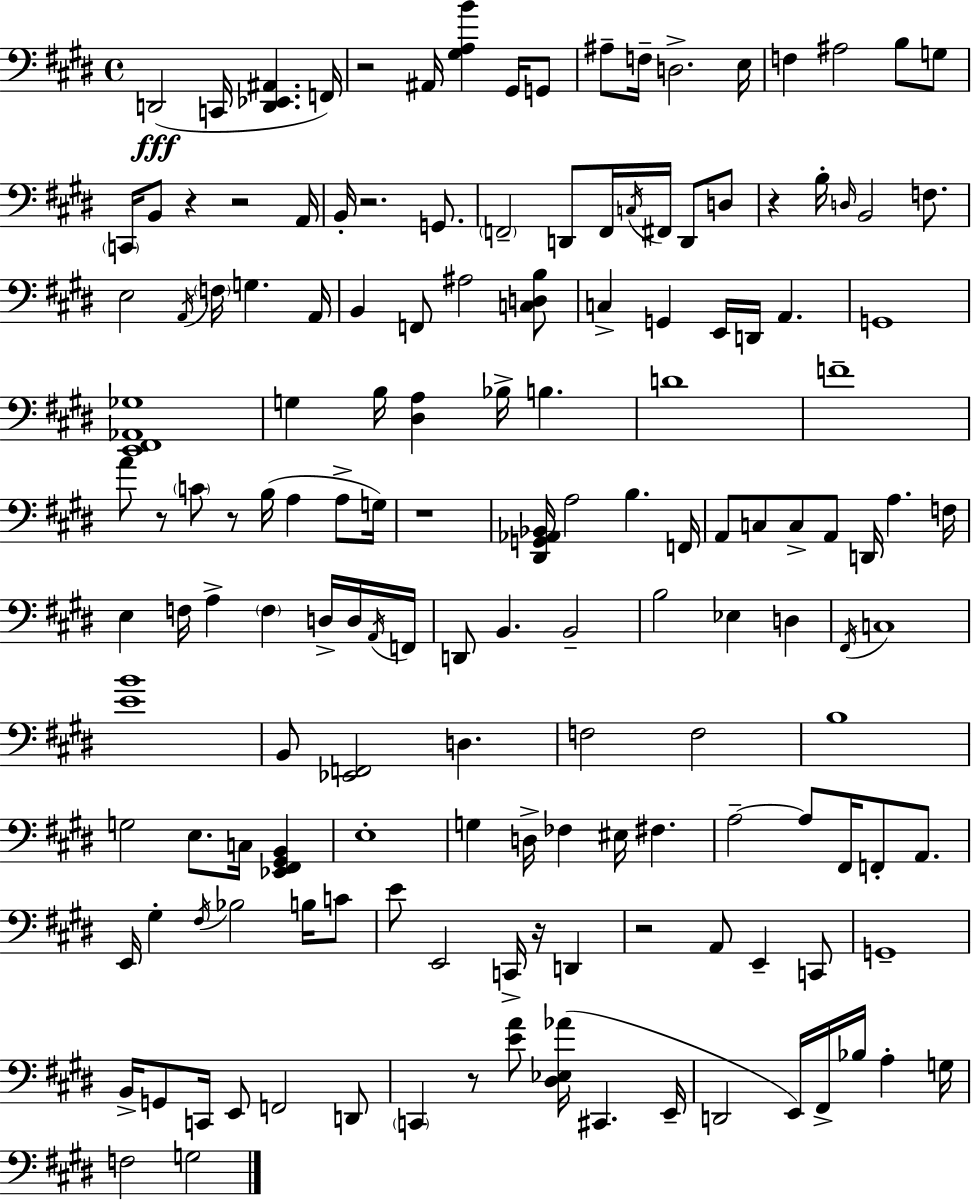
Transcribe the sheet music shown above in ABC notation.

X:1
T:
M:C
L:1/8
K:E clef=bass
(!fff!=D,,4 =C,,/2 [=D,,_E,,^A,,]3 =F,,/2) | z4 ^A,,/2 [G,=A,B]2 G,,/2 =G,, | !tenuto!^A, !tenuto!=F,/2 !accent!=D,6 E,/2 | =F,2 ^A,4 B, =G, |
=C,,/2 B,, z2 z4 A,,/2 | .B,,/2 z6 =G,,3/2 | !tenuto!=F,,4 =D,, =F,,/2 {/=C,/2} ^F,,/2 =D,, =D, | z2 .B,/2 {=D,/2} B,,4 =F,3/2 |
E,4 {/A,,/2} =F,/2 =G,3 A,,/2 | B,,2 =F,, ^A,4 [=C,=D,B,] | !accent!=C,2 =G,,2 E,,/2 =D,,/2 A,,3 | =G,,8 |
[E,,F,,_A,,_G,]8 | =G,2 B,/2 [D,A,]2 !accent!_B,/2 =B,3 | =D8 | !tenuto!=F8 |
A z =C z (B,/2 A,2 !accent!A, =G,/2) | z8 | [D,,=G,,_A,,_B,,]/2 =A,4 =B,3 =F,,/2 | A,, =C, !accent!=C, A,, =D,,/2 A,3 =F,/2 |
E,2 =F,/2 !accent!A,2 =F,2 !accent!=D,/2 =D,/2 {/A,,/2} =F,,/2 | =D,, B,,3 !tenuto!B,,4 | B,4 _E,2 =D,2 | {/F,,/2} =C,8 |
[EB]8 | B,, [_E,,=F,,]4 =D,3 | =F,4 =F,4 | B,8 |
=G,4 E,3/2 =C,/2 [_E,,F,,^G,,B,,]2 | .E,8 | =G,2 !accent!=D,/2 _F,2 ^E,/2 ^F,3 | !tenuto!A,4- A, F,,/2 .=F,, A,,3/2 |
E,,/2 .G,2 {/F,/2} _B,4 =B,/2 =C | E E,,4 !accent!=C,,/2 z/2 =D,,2 | z4 A,, !tenuto!E,,2 =C,, | !tenuto!=G,,8 |
!accent!B,,/2 =G,, =C,,/2 E,, =F,,4 =D,, | =C,,2 z [EA] ([D,_E,_A]/2 ^C,,3 !tenuto!=E,,/2 | =D,,4 E,,/2) !accent!F,,/2 _B,/2 .A,2 =G,/2 | =F,4 =G,4 |]